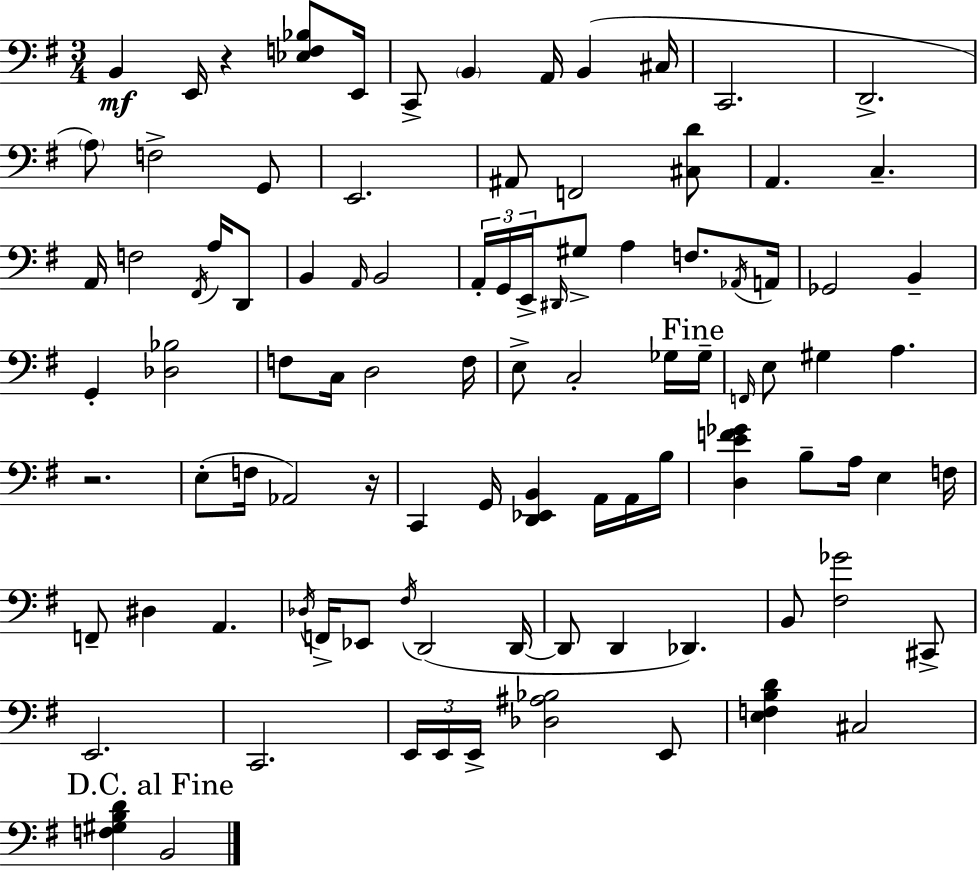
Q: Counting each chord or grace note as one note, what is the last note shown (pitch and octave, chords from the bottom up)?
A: B2